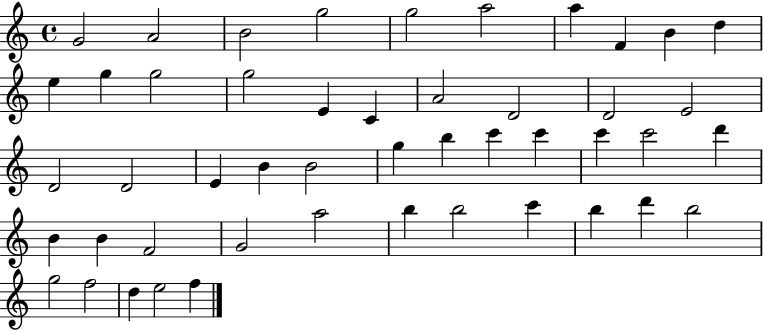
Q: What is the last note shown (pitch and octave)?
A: F5